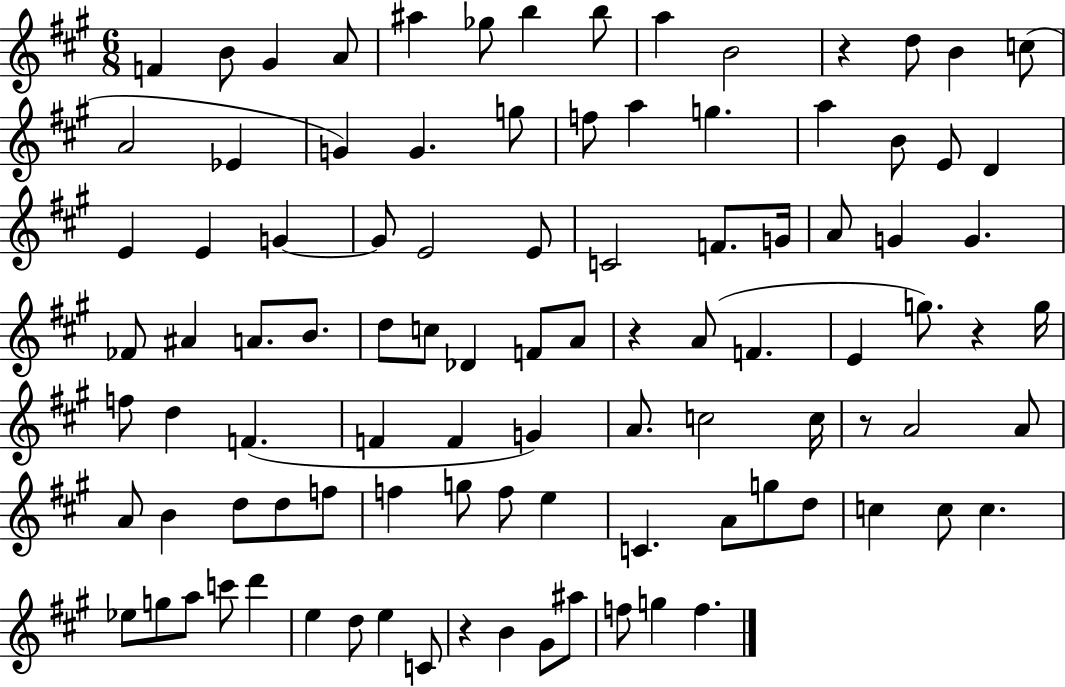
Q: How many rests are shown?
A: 5